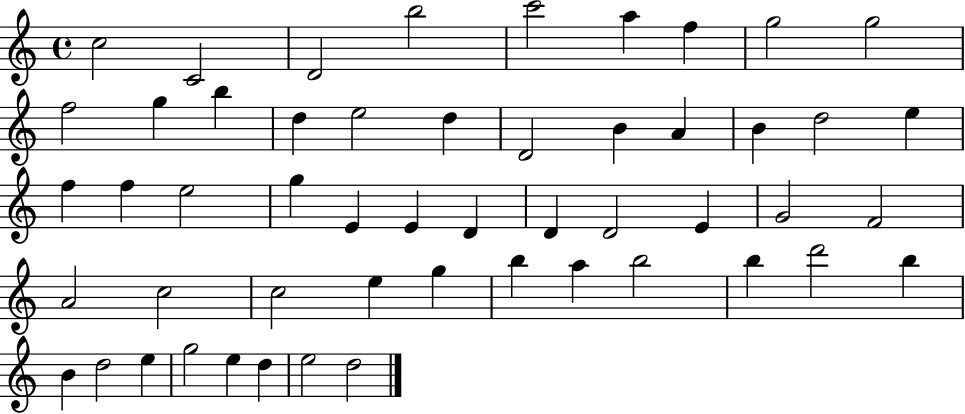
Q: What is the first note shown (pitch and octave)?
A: C5